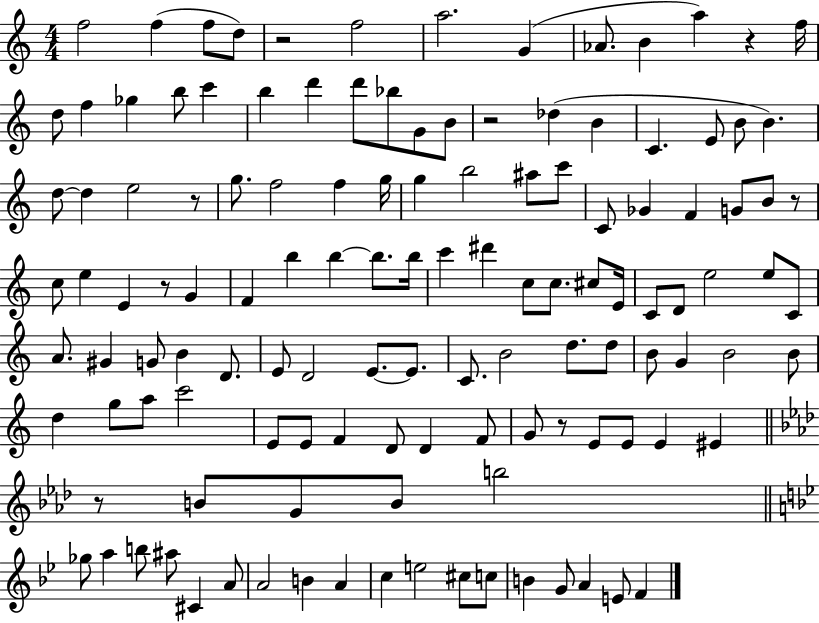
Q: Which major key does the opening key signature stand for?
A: C major